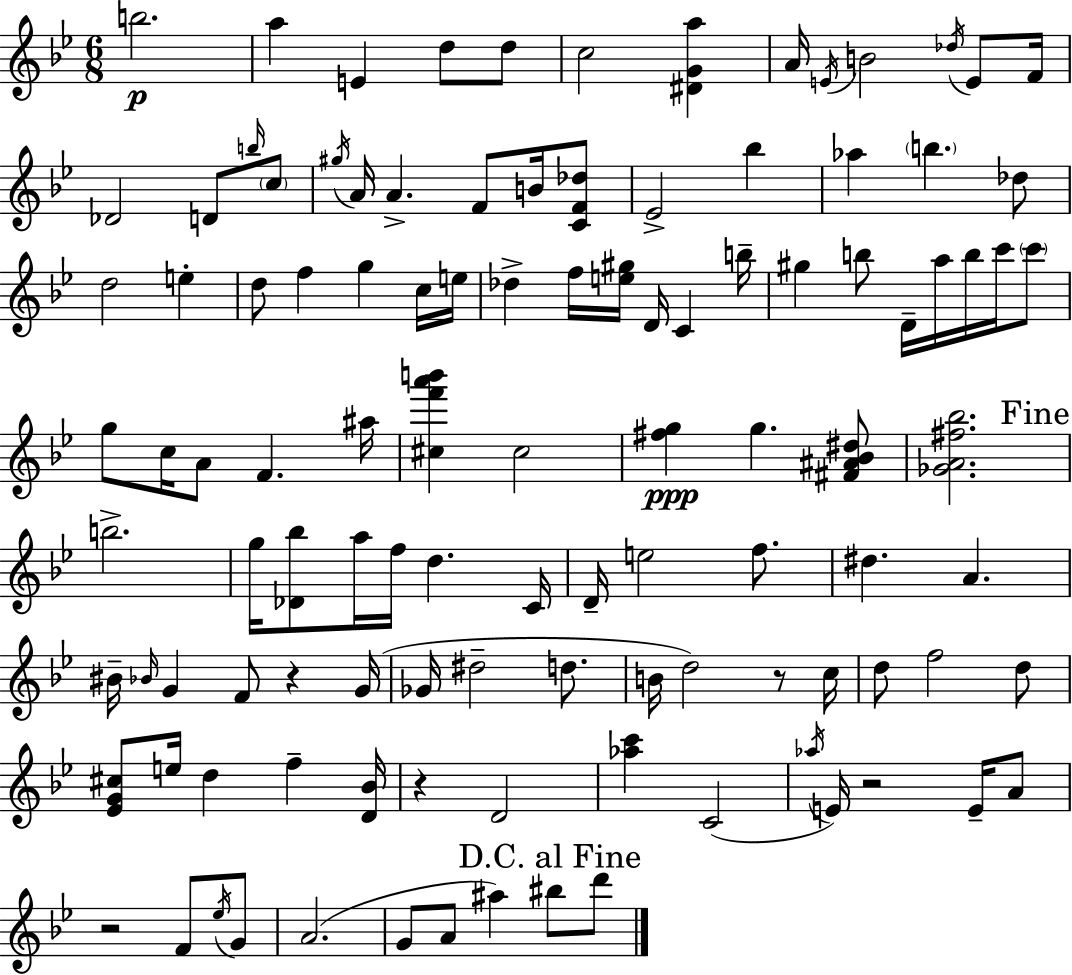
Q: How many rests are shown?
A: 5